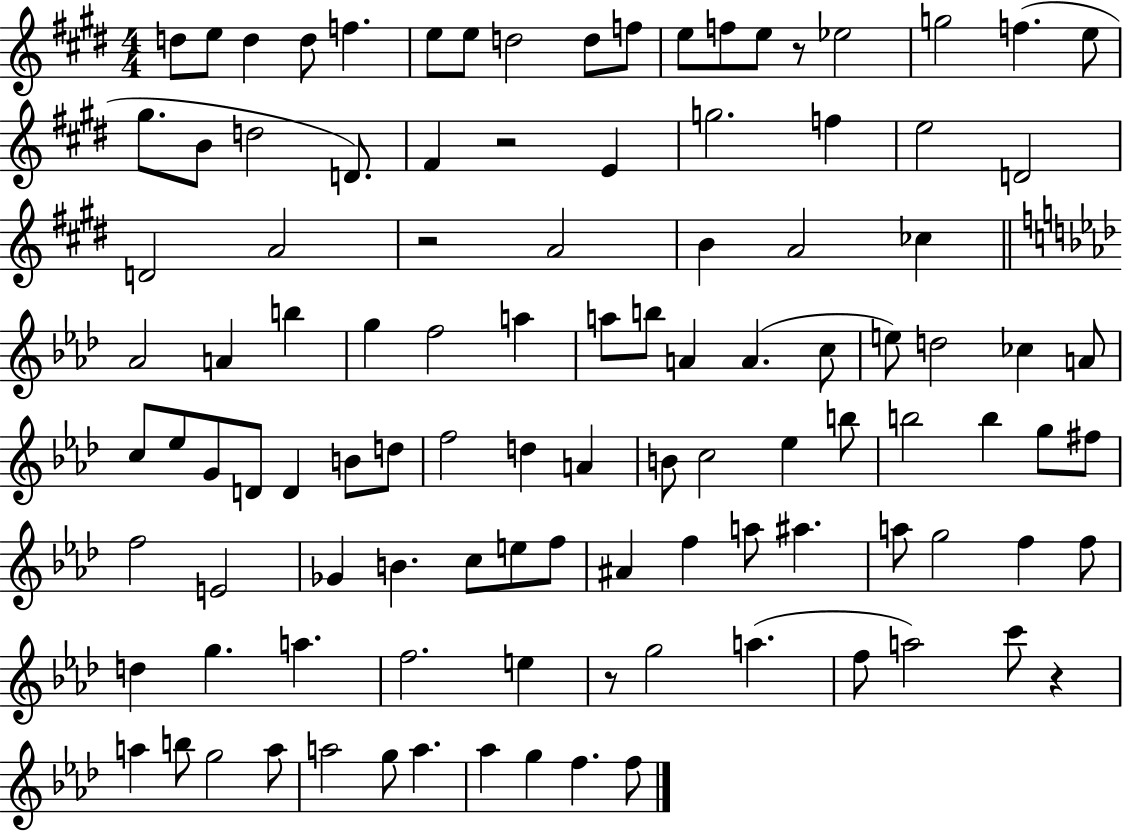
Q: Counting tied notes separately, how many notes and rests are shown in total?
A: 107